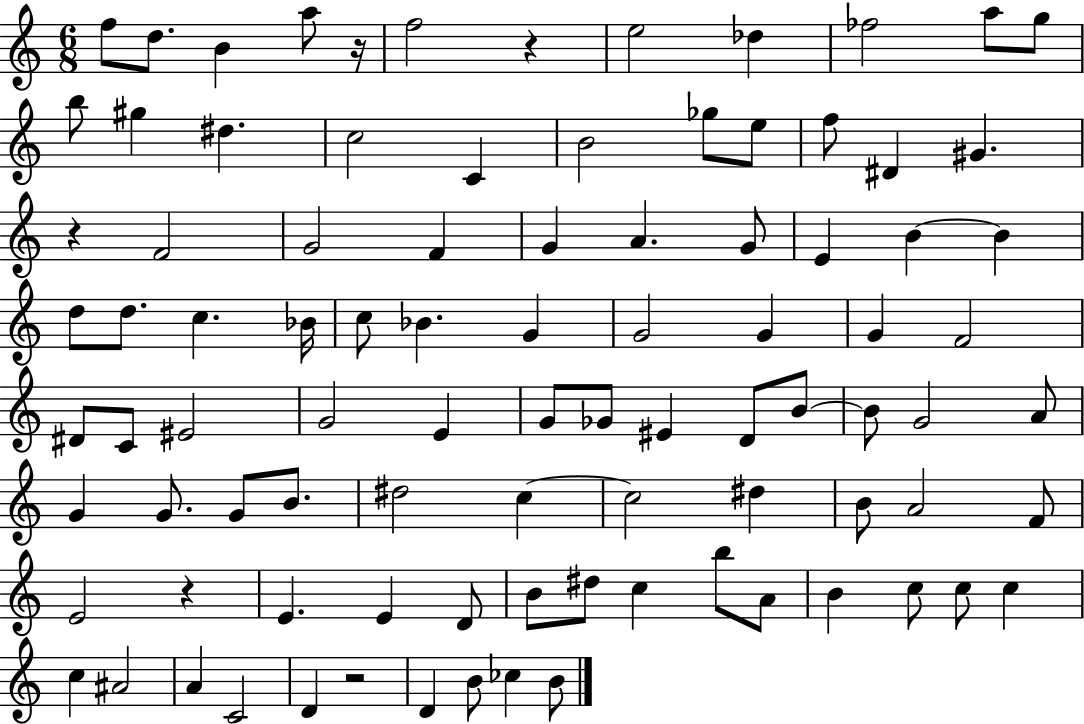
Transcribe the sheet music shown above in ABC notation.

X:1
T:
M:6/8
L:1/8
K:C
f d3/2 B2 a z/2 | f4 z2 | e4 _d2 | _f4 a g |
b ^g2 ^d3 | c4 C2 | B4 _g e | f ^D2 ^G3 |
z2 F4 | G4 F2 | G2 A3 G | E2 B2- B2 |
d d3/2 c3 _B/2 | c _B3 G2 | G4 G2 | G2 F4 |
^D C ^E4 | G4 E2 | G _G ^E2 D B- | B G4 A |
G2 G3/2 G B3/2 | ^d4 c2- | c4 ^d2 | B A4 F |
E4 z2 | E3 E2 D | B ^d c2 b A | B2 c c c2 |
c2 ^A4 | A2 C4 | D2 z4 | D2 B _c2 B |]